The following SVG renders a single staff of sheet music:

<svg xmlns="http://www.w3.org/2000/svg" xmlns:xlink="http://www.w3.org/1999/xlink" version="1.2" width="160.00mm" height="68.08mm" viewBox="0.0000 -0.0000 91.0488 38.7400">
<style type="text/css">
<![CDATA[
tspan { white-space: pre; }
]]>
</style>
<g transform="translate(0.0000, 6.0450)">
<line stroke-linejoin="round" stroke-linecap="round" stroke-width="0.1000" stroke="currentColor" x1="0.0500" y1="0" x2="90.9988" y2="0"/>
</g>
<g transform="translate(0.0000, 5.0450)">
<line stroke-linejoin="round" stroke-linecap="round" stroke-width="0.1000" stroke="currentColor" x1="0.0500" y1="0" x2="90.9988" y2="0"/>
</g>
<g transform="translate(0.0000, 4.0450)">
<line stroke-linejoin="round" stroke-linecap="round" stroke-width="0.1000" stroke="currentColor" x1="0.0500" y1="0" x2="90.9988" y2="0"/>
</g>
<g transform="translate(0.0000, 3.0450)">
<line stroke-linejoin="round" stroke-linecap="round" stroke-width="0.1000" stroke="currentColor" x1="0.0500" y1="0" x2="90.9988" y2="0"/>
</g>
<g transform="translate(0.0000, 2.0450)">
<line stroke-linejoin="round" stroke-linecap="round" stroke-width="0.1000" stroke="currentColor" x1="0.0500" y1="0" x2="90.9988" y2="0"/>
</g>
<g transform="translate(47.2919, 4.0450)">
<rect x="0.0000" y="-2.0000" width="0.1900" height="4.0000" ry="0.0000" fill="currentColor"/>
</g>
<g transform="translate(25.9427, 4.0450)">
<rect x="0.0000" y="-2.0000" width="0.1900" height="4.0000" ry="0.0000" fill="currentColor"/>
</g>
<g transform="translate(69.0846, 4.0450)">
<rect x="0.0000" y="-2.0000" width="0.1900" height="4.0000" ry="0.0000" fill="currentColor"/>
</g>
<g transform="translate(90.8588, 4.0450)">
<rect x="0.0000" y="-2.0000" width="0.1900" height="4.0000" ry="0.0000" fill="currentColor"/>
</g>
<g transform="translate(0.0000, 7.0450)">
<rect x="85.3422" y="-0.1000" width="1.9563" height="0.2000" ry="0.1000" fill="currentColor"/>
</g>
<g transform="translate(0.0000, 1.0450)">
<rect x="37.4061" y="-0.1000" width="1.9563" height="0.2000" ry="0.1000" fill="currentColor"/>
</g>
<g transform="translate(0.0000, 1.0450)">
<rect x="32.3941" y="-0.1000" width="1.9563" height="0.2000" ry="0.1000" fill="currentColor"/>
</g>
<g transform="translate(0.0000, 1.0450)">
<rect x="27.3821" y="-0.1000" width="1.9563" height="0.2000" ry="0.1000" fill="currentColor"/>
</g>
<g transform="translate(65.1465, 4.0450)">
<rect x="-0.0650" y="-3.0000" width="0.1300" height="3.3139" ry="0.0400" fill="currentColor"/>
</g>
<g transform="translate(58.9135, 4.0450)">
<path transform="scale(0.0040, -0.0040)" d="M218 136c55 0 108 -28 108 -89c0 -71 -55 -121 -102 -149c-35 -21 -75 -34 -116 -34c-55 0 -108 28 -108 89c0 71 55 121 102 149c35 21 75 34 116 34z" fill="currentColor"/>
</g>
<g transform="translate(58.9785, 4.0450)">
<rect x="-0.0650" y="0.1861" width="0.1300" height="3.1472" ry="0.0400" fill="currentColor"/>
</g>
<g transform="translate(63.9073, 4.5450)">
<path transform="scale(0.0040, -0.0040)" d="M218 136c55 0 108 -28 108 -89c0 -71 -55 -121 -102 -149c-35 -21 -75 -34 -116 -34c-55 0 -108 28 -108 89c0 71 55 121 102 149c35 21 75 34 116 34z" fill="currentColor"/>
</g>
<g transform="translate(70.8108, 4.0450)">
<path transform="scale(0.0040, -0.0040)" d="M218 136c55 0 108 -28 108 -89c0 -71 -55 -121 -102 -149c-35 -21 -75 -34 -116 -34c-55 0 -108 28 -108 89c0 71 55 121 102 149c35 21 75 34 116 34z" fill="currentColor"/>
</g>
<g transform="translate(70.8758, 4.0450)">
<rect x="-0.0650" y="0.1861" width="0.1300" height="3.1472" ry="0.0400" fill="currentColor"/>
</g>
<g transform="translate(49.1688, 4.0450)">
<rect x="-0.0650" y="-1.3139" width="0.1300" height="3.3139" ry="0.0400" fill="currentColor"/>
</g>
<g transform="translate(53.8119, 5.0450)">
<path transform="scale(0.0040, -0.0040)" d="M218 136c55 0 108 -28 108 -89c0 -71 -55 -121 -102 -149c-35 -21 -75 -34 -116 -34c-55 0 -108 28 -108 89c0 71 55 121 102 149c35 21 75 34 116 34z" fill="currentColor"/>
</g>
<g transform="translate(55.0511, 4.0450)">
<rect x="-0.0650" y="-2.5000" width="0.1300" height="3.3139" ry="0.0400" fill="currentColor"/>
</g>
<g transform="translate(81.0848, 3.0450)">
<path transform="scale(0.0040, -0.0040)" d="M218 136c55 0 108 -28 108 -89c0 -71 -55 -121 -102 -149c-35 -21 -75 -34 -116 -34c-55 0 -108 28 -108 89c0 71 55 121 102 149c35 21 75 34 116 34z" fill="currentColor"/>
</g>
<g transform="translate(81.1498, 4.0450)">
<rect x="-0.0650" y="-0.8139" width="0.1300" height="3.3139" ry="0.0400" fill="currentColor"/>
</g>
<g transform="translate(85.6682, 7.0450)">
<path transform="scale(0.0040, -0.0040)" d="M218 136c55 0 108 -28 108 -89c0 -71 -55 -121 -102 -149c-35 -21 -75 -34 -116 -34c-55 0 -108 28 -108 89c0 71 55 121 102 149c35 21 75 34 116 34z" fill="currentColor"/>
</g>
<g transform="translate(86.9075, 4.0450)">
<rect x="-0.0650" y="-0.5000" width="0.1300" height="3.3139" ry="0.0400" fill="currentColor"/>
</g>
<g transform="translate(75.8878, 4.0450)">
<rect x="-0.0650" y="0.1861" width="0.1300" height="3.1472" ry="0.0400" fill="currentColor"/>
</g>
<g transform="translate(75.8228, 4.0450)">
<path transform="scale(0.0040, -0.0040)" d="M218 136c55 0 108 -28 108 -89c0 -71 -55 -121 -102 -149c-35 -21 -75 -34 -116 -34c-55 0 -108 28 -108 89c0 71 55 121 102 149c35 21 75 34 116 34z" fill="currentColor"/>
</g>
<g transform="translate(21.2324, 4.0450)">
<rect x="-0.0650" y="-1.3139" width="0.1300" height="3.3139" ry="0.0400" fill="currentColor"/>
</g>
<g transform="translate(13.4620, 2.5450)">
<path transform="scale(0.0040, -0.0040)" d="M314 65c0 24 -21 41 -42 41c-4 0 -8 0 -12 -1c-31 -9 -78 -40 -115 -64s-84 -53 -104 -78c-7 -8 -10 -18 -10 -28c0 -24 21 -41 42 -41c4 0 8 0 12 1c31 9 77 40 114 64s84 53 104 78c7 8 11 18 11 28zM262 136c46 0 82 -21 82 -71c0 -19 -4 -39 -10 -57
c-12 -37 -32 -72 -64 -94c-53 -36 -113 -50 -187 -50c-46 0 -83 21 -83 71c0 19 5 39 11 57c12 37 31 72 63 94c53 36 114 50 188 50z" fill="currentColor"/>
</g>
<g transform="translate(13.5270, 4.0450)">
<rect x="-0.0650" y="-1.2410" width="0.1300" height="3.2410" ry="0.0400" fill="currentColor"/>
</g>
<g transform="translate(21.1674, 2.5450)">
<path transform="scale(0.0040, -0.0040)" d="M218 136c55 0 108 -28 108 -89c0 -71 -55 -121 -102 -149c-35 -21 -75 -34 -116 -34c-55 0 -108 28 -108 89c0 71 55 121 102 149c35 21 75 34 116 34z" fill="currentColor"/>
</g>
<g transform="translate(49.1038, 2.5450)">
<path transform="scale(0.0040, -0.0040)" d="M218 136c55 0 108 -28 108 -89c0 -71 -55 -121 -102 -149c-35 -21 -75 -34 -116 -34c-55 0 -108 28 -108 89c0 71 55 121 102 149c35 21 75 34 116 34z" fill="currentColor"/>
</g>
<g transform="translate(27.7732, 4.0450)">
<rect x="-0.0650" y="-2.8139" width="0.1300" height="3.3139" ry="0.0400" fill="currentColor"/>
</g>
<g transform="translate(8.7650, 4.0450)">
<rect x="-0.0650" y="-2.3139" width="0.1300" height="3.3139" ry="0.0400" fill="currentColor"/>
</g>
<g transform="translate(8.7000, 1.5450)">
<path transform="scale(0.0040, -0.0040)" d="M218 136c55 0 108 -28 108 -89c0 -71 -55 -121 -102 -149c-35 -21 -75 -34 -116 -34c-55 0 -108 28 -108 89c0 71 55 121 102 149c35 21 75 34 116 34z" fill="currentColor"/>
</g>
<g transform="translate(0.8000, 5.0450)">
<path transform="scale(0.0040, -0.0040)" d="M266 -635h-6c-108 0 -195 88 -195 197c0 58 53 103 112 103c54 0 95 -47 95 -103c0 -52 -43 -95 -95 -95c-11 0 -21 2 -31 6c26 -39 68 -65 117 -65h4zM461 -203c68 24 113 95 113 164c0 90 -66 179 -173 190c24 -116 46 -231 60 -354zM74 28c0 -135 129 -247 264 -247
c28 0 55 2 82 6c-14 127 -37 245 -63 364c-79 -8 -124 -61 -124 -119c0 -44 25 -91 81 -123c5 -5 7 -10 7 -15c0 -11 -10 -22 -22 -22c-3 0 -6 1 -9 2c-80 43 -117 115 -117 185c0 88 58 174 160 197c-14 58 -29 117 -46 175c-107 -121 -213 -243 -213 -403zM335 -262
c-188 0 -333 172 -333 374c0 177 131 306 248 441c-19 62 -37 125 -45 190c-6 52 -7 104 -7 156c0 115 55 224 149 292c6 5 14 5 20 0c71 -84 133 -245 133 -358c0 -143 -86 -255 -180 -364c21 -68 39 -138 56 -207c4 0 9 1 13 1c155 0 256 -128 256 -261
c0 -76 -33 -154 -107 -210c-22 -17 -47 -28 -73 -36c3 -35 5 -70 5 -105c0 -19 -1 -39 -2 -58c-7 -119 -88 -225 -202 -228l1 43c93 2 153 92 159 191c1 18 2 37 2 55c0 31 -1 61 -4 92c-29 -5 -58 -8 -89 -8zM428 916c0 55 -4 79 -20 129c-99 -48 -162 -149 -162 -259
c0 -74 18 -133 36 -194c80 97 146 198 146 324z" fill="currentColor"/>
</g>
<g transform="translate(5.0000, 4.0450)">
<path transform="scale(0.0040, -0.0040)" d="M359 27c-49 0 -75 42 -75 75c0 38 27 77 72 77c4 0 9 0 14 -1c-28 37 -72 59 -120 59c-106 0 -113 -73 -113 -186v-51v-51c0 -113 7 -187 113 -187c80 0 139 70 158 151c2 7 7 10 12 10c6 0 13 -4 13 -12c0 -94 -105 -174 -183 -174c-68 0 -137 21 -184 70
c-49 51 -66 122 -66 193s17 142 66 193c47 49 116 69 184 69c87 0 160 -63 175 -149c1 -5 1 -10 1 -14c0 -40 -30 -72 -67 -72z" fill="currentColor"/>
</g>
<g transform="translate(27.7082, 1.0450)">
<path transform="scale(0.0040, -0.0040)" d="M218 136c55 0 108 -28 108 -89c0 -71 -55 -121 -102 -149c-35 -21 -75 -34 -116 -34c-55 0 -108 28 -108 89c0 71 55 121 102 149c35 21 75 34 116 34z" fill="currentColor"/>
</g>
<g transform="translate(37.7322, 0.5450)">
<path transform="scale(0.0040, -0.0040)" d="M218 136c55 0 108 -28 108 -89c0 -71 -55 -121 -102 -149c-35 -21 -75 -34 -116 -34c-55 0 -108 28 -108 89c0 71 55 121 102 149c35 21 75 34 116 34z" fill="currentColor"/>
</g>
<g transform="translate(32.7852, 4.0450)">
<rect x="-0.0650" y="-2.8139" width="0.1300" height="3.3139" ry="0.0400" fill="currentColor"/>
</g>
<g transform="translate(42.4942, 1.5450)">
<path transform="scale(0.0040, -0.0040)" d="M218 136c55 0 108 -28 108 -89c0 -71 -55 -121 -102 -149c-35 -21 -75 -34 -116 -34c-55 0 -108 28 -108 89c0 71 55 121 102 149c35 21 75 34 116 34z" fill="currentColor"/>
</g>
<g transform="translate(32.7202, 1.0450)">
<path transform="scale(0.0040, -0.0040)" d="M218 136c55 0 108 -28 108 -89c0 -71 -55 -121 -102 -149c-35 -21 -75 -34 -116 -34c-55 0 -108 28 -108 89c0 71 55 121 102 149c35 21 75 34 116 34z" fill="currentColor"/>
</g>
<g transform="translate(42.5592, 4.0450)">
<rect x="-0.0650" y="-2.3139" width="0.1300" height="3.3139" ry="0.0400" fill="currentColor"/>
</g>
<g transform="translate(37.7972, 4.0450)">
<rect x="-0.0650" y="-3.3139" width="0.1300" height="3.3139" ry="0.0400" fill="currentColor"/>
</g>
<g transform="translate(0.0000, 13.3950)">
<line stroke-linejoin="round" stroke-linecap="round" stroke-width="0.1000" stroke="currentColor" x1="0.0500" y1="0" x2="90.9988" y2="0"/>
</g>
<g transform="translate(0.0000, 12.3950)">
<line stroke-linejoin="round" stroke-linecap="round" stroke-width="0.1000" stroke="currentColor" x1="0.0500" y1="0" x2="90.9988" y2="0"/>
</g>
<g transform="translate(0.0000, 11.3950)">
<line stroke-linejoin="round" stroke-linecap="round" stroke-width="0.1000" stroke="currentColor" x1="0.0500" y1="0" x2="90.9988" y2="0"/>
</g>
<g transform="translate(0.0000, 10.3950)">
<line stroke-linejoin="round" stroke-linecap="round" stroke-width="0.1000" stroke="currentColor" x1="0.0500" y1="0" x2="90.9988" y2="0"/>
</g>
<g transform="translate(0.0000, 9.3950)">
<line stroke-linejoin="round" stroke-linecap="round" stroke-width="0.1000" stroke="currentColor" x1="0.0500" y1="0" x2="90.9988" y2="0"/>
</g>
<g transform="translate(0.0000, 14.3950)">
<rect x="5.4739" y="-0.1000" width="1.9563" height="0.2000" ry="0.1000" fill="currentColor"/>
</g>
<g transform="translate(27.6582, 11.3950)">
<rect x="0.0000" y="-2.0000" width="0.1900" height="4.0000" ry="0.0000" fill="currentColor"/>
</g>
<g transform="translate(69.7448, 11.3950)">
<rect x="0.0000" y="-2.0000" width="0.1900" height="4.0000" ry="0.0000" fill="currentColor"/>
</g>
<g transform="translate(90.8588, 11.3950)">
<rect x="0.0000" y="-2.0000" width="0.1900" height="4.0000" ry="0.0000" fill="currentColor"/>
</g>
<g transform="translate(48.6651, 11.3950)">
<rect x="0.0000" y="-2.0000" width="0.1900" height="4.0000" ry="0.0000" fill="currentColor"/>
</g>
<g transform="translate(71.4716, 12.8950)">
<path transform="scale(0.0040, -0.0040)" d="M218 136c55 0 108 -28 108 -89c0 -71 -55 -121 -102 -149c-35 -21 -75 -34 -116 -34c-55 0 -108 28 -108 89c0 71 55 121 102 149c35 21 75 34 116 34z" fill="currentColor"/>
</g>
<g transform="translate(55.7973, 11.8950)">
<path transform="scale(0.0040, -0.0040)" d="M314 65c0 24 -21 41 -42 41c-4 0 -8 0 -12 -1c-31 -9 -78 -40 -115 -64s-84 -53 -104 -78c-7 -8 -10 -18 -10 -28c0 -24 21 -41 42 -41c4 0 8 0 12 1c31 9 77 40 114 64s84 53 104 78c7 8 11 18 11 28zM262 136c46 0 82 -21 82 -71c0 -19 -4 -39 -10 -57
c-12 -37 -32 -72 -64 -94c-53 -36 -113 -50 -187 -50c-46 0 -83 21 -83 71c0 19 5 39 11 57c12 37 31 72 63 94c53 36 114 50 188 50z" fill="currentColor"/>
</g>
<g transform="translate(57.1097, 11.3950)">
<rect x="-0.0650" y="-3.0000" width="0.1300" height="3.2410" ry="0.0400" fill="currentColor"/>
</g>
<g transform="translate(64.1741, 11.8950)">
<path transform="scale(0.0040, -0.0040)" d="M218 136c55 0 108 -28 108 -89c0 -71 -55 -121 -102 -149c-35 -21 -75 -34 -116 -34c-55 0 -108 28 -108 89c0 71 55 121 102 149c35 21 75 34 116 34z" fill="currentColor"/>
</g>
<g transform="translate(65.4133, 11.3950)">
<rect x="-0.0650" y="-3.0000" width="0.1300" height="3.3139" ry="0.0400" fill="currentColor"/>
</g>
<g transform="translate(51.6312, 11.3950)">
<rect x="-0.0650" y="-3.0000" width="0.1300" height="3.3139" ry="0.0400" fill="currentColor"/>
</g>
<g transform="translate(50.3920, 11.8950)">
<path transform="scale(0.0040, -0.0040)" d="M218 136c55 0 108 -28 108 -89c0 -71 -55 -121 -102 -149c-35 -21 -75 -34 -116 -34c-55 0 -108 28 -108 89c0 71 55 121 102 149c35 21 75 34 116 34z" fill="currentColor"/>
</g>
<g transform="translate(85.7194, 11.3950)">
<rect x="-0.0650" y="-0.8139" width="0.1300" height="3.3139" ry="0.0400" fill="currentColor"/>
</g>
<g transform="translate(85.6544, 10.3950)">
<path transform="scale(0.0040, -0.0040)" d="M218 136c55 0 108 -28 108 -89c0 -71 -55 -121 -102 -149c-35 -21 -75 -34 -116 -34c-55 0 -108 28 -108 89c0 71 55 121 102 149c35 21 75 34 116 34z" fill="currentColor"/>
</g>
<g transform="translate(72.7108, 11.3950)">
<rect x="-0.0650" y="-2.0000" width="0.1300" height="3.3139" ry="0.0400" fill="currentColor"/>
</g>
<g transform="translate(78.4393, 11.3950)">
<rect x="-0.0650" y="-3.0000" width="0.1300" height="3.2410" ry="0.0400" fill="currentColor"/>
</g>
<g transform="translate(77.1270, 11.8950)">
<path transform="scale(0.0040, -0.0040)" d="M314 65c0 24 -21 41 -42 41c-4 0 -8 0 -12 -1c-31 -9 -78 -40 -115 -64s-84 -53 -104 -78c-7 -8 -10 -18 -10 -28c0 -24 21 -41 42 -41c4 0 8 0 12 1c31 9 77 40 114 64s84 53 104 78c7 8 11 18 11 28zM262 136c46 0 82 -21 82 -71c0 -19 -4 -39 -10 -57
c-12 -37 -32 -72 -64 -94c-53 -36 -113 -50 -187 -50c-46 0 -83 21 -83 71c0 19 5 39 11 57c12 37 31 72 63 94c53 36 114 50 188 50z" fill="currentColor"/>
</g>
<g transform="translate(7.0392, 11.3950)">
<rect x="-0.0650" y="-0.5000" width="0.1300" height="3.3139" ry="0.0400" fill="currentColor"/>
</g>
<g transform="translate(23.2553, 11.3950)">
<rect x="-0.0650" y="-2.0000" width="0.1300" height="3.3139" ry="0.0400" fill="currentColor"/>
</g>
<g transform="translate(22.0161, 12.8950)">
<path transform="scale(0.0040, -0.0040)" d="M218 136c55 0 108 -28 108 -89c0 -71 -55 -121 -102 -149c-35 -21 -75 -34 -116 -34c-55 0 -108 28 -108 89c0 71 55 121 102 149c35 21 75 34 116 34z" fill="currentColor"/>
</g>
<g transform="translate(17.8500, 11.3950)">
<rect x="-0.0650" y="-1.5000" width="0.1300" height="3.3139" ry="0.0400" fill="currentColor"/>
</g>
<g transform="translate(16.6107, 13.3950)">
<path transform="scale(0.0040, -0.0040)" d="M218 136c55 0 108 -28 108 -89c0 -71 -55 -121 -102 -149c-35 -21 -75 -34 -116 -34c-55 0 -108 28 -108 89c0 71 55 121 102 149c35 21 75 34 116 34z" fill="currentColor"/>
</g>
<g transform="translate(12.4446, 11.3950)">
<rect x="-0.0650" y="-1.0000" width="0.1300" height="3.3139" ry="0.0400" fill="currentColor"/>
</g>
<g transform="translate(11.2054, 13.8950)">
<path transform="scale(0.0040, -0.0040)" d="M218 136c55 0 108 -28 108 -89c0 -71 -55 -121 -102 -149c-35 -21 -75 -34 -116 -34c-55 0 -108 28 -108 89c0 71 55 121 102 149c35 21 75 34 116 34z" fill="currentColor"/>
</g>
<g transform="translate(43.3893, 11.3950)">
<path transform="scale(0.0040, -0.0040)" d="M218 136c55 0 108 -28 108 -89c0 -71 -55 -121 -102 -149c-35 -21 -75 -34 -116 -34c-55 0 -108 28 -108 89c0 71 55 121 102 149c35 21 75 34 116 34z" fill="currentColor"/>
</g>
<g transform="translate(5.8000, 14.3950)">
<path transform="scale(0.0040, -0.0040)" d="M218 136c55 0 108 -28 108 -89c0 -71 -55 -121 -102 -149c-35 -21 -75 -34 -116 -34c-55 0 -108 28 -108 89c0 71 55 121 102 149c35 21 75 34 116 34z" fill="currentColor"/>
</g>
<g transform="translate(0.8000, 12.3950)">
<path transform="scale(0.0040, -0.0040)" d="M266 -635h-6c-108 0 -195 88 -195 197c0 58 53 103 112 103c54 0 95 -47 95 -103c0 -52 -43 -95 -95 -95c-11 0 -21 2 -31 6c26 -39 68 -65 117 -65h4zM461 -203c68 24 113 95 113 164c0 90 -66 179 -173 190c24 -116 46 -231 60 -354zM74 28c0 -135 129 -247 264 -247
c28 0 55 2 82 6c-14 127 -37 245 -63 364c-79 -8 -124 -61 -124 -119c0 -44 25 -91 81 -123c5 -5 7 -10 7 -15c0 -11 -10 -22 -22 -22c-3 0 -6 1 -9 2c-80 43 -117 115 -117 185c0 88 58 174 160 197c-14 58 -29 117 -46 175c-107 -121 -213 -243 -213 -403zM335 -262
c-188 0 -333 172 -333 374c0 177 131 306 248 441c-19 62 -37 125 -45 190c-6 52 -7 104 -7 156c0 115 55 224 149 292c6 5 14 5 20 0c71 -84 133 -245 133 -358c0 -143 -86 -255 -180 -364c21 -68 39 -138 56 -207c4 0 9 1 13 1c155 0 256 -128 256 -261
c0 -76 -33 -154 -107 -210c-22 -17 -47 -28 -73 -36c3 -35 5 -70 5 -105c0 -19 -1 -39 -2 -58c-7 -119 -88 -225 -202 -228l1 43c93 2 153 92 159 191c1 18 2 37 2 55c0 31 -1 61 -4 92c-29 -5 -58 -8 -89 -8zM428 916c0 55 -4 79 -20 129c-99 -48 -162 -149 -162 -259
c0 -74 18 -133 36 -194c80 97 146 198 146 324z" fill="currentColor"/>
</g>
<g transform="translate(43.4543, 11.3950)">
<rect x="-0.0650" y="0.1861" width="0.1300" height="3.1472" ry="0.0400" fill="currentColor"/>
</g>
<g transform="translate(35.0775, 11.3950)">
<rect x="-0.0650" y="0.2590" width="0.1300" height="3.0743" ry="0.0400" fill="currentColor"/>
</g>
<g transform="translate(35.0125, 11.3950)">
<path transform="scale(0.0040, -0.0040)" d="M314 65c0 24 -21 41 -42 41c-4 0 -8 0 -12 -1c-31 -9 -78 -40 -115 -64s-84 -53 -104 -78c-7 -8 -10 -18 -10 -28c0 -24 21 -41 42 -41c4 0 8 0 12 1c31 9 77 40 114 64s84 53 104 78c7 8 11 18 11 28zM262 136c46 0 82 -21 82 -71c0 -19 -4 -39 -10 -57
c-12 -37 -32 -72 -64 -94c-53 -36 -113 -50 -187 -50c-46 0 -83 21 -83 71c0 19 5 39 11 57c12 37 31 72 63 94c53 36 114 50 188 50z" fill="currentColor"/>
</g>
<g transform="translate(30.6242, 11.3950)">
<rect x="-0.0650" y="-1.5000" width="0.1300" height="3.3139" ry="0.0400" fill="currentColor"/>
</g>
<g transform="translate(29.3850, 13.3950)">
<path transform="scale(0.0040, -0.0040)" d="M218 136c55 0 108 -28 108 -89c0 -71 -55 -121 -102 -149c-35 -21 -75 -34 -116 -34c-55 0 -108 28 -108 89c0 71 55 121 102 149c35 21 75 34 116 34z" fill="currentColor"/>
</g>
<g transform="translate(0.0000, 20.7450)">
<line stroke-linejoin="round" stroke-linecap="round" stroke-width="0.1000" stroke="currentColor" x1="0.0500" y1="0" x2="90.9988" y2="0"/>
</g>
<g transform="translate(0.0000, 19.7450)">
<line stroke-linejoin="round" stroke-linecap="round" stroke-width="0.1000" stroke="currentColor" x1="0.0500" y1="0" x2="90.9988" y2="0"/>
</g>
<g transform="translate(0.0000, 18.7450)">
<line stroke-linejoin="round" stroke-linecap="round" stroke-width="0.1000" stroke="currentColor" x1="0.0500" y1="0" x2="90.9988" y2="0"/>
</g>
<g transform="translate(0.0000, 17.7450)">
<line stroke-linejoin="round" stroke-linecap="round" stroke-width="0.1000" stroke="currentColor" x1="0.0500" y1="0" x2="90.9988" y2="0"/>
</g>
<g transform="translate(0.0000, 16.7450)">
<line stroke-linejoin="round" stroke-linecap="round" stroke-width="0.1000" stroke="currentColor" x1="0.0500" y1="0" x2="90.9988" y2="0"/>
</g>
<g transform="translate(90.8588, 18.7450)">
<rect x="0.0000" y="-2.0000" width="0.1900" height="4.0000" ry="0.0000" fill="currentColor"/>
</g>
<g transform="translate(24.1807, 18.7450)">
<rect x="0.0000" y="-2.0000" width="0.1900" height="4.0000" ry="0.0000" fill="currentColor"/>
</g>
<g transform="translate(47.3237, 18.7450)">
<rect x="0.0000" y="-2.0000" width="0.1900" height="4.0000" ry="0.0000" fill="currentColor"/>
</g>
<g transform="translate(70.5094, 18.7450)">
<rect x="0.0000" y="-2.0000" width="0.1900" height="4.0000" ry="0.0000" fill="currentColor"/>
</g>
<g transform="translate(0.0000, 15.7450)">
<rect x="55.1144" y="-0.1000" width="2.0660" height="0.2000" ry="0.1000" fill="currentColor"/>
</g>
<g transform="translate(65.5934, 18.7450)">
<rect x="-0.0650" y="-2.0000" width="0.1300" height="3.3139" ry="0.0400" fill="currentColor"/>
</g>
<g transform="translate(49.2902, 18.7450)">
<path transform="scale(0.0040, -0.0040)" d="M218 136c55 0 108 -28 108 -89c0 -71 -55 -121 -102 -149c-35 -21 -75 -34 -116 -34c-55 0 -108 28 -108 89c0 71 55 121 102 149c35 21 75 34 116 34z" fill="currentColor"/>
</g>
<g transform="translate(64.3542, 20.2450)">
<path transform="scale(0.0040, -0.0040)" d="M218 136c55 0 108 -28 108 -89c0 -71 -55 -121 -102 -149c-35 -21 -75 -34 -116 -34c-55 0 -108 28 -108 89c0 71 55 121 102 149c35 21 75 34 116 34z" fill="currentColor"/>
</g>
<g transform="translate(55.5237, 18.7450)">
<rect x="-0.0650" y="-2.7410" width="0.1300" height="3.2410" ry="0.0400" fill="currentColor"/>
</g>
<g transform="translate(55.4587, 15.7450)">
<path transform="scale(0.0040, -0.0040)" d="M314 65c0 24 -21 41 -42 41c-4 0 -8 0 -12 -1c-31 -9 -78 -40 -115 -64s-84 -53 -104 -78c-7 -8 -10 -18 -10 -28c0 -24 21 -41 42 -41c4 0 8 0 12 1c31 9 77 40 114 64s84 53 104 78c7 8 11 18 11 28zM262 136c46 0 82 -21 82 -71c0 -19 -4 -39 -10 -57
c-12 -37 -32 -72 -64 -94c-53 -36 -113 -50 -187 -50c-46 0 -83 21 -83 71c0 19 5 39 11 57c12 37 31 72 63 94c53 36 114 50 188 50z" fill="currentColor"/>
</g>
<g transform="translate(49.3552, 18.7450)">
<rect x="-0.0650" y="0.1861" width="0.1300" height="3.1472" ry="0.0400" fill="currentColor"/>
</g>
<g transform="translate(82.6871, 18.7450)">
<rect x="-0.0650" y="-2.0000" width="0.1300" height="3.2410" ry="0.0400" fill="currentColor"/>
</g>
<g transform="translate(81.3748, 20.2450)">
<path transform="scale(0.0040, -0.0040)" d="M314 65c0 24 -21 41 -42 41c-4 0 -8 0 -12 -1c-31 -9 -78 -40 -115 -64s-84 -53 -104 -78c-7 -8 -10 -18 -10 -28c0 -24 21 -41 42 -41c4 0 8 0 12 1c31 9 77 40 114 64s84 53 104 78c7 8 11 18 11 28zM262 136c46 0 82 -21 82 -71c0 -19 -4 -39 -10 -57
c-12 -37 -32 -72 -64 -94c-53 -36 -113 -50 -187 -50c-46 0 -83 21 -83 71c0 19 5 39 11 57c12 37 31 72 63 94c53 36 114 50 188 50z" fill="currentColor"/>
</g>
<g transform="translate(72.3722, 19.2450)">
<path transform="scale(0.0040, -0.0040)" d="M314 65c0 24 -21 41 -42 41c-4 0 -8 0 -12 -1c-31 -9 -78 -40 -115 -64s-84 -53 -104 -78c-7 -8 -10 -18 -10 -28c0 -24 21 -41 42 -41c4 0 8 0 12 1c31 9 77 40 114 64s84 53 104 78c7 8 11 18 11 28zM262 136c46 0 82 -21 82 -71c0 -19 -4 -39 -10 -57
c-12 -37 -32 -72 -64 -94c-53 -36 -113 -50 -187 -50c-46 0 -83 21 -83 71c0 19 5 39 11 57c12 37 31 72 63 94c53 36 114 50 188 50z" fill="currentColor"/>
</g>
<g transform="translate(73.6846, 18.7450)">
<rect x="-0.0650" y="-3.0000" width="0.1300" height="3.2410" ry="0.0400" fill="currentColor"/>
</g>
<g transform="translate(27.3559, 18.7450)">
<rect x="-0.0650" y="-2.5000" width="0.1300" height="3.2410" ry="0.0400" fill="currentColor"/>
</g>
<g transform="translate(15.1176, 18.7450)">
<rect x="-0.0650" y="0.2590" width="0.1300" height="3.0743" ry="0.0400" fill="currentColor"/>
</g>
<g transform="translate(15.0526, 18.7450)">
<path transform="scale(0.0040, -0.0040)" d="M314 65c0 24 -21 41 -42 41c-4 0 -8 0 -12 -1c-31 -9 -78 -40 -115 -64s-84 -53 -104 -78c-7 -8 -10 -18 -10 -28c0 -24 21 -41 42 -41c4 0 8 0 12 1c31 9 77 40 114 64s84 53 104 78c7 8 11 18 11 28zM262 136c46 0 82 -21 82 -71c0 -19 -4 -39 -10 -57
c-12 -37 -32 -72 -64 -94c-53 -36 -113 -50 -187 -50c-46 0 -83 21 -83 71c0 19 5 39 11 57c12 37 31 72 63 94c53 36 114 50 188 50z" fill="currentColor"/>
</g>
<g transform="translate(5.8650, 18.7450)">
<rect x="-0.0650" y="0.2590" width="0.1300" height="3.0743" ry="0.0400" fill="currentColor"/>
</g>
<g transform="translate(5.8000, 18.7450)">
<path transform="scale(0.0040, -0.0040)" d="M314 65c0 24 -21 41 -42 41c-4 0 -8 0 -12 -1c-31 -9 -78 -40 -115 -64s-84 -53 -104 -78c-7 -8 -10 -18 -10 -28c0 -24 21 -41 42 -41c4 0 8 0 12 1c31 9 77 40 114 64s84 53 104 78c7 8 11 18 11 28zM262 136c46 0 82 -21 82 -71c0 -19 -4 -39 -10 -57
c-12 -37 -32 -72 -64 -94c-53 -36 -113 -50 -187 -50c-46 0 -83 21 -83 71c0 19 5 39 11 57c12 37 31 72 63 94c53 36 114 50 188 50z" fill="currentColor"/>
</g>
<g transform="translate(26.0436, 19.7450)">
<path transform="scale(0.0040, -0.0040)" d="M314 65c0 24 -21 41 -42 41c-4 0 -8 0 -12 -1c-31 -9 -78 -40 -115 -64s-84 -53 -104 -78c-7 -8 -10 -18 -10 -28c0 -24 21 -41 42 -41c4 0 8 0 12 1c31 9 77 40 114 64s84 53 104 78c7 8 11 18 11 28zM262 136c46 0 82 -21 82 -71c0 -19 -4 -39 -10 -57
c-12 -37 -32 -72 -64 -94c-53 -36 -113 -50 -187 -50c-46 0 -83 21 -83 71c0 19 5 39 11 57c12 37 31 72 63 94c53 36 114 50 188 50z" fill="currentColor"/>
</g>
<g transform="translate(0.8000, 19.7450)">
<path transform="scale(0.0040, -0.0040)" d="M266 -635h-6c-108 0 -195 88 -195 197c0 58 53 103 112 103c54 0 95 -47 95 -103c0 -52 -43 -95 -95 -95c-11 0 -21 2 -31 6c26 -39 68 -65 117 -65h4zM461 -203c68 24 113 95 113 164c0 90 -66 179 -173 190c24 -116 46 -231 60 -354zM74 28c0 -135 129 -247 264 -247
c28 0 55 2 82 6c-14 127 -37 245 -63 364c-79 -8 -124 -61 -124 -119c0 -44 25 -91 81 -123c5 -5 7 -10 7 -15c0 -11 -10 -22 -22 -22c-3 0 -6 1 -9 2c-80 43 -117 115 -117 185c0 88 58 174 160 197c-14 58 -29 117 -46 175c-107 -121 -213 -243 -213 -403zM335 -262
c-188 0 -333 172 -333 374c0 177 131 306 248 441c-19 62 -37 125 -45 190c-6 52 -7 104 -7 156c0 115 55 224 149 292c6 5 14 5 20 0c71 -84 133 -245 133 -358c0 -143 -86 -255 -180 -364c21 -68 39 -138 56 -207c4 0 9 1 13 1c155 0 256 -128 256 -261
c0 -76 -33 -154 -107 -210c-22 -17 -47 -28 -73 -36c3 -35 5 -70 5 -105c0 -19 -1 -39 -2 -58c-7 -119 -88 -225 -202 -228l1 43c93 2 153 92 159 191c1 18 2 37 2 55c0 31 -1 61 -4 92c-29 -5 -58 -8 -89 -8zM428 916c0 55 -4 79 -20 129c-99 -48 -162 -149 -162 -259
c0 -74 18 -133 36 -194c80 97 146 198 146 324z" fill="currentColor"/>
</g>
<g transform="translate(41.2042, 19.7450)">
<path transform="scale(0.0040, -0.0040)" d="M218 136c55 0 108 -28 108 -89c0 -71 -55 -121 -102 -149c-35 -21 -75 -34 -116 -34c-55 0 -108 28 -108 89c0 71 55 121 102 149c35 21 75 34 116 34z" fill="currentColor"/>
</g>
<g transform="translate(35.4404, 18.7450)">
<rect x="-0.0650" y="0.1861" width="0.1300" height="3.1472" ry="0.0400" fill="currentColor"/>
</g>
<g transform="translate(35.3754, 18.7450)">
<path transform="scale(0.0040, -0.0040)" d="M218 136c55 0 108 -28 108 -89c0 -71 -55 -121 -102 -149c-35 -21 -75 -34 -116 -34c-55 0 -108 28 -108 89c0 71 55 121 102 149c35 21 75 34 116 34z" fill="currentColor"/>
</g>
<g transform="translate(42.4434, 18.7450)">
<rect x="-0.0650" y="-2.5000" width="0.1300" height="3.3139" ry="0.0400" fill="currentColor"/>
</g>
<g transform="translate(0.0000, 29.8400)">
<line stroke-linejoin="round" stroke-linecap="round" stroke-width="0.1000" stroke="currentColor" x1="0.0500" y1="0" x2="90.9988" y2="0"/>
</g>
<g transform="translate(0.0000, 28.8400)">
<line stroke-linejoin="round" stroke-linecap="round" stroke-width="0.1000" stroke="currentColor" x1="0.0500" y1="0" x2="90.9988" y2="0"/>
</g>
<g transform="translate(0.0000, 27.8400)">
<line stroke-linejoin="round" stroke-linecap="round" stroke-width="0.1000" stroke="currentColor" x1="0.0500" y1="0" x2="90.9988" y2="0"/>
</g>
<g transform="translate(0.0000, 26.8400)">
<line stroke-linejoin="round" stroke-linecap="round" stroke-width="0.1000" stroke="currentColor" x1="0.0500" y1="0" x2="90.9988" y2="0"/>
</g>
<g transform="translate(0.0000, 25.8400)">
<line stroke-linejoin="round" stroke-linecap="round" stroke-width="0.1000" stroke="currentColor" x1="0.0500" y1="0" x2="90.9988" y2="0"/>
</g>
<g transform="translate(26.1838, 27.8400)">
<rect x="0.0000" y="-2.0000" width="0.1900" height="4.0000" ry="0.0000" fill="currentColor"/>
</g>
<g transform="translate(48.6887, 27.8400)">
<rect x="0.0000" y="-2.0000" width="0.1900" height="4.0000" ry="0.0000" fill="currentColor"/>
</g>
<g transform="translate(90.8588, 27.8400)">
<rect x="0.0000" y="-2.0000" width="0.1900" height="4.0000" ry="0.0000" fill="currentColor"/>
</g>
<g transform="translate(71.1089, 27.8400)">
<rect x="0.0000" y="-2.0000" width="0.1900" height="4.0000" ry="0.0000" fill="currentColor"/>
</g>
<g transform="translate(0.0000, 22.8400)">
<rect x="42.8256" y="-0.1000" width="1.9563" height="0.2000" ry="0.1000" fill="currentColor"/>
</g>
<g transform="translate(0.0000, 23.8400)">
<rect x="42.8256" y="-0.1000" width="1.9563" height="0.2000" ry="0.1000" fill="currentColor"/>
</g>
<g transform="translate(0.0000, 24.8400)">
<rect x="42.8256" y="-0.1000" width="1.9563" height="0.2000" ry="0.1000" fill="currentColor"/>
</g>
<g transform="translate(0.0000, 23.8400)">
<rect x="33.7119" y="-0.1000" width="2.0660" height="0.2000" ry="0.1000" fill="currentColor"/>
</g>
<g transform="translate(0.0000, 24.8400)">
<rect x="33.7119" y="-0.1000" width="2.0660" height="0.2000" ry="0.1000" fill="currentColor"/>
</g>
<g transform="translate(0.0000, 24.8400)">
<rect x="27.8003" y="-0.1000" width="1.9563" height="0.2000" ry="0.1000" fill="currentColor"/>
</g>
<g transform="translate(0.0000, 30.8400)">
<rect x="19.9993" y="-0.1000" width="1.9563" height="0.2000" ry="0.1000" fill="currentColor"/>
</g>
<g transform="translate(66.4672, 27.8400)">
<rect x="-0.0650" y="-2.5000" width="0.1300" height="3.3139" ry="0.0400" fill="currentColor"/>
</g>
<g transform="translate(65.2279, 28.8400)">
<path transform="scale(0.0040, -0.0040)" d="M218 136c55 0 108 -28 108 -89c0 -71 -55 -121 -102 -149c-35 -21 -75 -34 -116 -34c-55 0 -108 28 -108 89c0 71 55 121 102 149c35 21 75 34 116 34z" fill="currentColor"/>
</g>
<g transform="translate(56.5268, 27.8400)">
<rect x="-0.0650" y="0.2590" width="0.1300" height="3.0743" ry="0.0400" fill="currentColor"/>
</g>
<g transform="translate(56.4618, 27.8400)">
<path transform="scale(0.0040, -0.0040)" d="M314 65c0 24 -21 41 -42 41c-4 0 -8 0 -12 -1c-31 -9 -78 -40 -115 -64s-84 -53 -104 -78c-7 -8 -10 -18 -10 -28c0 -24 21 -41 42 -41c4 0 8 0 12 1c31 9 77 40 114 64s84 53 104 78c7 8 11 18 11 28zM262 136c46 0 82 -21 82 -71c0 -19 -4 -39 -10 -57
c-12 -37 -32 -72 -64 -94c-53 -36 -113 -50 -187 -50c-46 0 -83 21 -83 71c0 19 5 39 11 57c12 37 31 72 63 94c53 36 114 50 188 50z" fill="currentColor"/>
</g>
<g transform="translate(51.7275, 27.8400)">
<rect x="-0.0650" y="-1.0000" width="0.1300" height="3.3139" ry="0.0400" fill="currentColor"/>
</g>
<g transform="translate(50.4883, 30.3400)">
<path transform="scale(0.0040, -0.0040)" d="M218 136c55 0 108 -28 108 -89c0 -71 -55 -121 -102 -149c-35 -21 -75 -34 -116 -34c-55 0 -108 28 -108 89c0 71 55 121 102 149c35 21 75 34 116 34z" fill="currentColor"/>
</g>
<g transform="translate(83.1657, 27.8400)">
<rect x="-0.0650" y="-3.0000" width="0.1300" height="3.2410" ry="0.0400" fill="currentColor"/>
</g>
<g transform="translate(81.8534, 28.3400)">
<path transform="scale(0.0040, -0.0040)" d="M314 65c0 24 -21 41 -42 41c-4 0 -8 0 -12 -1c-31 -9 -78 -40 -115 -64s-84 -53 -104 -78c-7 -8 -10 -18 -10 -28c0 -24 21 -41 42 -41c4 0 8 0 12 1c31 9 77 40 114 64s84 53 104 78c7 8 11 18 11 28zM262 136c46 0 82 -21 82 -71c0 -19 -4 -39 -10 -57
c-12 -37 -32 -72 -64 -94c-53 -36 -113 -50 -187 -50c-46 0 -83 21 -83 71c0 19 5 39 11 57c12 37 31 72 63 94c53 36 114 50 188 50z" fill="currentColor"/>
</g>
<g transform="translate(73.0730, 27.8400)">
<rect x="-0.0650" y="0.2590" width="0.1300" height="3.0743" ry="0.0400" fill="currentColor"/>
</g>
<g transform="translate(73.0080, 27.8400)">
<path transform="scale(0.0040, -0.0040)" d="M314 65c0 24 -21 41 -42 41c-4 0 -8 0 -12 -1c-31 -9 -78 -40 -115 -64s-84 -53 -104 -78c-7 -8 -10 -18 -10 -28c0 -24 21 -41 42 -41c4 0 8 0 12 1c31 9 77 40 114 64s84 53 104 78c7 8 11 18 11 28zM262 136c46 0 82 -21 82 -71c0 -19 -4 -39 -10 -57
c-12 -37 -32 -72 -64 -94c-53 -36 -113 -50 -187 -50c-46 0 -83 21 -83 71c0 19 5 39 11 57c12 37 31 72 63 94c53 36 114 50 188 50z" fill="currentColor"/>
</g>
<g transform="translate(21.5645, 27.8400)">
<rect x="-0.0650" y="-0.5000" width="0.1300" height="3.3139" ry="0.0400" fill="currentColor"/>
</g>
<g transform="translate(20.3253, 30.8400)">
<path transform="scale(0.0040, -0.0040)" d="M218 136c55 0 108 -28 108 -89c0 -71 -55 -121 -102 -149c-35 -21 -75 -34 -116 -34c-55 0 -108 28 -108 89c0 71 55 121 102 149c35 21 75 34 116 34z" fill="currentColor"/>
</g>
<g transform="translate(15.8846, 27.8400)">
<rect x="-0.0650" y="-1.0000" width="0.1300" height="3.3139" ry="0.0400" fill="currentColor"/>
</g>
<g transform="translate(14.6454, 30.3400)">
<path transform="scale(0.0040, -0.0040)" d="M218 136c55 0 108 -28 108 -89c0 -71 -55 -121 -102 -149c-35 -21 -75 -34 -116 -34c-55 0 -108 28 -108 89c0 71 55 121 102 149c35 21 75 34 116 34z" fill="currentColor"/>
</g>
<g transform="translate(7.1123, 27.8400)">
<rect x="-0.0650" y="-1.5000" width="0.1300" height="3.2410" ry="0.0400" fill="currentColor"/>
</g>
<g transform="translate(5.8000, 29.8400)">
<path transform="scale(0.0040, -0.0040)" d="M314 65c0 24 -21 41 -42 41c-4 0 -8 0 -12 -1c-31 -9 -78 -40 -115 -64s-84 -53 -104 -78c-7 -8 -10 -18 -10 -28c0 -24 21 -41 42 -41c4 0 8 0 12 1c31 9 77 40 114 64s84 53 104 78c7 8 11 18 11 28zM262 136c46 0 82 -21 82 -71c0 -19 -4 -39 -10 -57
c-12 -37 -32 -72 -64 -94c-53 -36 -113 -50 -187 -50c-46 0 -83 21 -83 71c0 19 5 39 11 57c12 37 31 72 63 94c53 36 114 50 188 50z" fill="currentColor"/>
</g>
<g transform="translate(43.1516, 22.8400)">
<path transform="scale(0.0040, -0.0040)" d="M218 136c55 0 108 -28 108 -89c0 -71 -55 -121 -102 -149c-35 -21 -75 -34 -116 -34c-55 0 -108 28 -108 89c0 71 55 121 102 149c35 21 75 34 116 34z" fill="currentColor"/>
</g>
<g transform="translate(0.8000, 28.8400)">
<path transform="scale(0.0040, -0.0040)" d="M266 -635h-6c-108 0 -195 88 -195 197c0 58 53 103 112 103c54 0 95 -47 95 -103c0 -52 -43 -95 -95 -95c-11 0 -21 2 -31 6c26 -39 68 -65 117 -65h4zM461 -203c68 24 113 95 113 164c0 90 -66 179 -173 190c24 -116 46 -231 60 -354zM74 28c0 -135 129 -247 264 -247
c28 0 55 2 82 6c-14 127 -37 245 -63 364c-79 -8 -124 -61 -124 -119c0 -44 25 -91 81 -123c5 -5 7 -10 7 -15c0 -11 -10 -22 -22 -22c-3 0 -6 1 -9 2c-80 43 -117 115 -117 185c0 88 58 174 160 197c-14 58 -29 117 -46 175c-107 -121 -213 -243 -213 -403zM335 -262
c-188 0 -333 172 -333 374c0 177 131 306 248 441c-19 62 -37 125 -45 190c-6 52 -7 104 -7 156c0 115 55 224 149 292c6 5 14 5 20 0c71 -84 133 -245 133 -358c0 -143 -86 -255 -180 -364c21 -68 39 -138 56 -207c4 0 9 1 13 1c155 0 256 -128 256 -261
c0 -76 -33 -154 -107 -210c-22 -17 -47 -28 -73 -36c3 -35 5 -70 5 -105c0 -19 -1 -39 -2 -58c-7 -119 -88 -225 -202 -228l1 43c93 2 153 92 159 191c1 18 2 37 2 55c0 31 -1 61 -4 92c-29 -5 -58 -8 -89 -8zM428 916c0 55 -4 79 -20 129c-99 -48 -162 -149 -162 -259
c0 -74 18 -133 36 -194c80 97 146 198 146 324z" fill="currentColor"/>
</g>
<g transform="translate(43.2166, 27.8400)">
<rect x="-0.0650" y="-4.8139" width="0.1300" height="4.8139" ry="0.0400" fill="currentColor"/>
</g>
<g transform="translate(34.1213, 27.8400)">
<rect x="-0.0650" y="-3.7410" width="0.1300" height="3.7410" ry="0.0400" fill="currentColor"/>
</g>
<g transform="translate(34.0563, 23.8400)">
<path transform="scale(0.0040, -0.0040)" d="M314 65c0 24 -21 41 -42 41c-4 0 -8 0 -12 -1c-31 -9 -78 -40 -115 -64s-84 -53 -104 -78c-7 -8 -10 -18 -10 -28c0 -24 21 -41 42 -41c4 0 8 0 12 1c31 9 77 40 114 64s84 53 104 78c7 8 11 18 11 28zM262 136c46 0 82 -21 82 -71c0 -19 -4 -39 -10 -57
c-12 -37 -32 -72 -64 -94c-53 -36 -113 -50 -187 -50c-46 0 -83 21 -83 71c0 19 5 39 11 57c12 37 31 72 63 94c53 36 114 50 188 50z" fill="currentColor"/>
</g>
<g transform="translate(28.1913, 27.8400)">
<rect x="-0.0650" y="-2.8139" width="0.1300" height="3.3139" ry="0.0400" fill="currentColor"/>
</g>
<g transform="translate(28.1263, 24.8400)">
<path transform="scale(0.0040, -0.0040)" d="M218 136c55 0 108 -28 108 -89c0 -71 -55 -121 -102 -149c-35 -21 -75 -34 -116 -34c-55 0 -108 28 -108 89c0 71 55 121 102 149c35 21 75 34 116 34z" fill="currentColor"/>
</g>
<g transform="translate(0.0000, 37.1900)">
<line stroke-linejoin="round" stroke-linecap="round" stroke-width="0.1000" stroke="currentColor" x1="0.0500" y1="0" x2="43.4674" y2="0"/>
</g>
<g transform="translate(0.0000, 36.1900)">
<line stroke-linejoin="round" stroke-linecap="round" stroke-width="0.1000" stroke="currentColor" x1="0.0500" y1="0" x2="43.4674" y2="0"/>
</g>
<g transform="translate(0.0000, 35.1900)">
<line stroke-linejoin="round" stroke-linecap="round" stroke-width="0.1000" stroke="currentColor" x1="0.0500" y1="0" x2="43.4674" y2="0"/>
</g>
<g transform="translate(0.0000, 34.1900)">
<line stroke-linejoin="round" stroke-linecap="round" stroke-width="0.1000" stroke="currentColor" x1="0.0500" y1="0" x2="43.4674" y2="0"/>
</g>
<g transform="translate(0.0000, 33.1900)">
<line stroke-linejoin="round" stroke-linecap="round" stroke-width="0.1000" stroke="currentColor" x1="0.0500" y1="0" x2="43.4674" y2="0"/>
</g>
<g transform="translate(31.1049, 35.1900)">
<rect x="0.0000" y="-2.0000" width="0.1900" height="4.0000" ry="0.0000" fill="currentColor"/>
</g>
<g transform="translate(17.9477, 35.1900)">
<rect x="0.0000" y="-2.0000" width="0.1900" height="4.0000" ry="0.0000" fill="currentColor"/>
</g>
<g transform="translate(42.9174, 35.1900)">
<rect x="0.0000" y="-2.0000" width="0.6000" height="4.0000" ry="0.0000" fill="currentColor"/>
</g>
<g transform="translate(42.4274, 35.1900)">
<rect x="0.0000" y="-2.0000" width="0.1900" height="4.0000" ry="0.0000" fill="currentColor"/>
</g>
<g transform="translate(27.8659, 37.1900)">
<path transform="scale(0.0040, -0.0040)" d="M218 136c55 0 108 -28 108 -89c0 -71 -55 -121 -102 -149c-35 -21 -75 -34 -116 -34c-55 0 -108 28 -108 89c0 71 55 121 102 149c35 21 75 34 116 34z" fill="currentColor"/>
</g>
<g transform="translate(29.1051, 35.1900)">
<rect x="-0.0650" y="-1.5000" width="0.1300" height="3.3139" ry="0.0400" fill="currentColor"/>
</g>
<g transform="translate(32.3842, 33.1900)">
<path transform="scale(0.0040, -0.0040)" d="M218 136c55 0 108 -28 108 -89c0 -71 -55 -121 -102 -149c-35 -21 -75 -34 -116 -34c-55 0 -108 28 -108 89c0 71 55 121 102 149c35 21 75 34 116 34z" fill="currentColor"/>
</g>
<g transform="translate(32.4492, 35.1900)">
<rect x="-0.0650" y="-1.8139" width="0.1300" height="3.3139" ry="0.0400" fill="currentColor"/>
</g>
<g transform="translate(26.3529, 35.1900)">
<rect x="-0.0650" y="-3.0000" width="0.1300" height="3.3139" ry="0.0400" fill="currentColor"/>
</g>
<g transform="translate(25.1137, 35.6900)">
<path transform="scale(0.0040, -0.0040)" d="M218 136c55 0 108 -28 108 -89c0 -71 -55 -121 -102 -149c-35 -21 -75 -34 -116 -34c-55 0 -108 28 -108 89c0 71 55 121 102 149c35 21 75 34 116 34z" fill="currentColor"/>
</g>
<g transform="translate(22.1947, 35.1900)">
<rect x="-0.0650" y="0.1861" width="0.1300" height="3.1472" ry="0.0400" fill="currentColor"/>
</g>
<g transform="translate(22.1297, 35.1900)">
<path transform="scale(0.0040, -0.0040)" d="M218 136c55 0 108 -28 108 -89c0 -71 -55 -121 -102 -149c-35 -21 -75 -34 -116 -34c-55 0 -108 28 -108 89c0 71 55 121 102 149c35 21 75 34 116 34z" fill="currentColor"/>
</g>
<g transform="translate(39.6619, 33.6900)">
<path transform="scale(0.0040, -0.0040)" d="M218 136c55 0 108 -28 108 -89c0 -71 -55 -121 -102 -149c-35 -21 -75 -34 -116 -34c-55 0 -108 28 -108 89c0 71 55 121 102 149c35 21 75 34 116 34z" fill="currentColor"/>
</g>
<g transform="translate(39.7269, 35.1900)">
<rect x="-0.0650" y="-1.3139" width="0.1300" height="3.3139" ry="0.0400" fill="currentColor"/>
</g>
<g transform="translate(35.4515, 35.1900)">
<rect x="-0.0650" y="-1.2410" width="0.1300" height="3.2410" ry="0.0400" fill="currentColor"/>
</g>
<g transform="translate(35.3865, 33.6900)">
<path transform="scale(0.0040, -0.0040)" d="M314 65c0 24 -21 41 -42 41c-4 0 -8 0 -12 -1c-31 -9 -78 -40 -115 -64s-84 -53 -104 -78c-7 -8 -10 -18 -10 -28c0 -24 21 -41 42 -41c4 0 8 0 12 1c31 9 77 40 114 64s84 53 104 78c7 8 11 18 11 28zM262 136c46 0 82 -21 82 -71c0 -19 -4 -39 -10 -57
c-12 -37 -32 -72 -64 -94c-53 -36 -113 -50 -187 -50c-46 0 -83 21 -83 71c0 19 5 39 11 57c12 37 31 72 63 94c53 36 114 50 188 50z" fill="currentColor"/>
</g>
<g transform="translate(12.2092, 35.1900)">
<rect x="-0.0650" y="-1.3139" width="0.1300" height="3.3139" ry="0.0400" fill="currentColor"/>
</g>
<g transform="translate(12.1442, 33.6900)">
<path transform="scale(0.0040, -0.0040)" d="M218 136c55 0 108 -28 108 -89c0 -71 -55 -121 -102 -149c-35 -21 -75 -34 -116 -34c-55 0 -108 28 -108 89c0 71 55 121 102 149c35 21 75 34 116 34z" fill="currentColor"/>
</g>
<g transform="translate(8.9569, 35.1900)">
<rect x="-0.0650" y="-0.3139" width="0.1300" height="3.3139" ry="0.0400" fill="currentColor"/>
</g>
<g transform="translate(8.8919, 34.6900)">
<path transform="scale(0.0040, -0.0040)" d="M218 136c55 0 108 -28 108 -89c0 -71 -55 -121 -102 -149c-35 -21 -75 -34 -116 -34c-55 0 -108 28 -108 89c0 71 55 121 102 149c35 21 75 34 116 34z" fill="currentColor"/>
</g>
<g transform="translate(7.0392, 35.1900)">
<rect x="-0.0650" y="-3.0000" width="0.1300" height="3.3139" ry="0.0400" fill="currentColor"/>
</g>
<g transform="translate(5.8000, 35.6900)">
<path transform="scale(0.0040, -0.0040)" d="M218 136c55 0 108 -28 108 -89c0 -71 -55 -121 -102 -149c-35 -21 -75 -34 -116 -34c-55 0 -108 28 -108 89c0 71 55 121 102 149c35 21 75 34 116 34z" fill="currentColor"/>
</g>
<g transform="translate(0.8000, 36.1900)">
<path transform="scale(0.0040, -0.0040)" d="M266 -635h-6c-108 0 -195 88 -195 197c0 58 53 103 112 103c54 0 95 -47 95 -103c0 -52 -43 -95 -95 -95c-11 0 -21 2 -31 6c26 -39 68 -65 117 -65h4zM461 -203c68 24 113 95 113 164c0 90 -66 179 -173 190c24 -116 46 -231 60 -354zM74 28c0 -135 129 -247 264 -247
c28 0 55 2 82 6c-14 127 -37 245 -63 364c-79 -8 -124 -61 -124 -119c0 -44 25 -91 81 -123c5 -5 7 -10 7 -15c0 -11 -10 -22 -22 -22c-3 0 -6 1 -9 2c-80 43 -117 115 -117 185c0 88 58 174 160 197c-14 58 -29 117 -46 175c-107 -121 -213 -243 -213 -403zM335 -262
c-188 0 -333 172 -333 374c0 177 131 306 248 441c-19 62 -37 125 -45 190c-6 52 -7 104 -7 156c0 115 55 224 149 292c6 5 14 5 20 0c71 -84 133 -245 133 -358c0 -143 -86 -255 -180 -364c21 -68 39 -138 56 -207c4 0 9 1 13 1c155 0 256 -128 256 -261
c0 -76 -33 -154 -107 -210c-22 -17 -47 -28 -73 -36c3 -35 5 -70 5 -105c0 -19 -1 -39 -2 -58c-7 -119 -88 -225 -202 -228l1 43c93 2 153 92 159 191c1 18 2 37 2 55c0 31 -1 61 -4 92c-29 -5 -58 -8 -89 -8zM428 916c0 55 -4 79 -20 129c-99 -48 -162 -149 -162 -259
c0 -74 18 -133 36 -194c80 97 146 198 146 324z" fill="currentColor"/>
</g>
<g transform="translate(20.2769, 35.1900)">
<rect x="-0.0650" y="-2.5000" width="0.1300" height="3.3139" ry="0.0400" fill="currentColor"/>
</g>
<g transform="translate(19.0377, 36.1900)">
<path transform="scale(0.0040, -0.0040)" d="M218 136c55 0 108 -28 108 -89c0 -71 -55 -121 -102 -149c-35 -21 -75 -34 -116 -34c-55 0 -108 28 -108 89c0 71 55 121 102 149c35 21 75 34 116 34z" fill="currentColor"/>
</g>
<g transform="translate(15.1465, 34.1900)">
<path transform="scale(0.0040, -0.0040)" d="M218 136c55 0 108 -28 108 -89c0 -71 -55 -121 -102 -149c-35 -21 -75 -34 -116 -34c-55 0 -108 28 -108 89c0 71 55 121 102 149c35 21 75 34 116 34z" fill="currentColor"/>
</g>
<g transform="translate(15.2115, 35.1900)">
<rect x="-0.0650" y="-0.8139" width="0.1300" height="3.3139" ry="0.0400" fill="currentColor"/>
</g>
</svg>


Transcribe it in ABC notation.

X:1
T:
M:C
L:1/8
K:C
g2 e4 e2 | a2 a2 b2 g2 | e2 G2 B2 A2 | B2 B2 d2 C2 |
C2 D2 E2 F2 | E2 B4 B2 | A2 A4 A2 | F2 A4 d2 |
B4 B4 | G4 B2 G2 | B2 a4 F2 | A4 F4 |
E4 D2 C2 | a2 c'4 e'2 | D2 B4 G2 | B4 A4 |
A2 c2 e2 d2 | G2 B2 A2 E2 | f2 e4 e2 |]